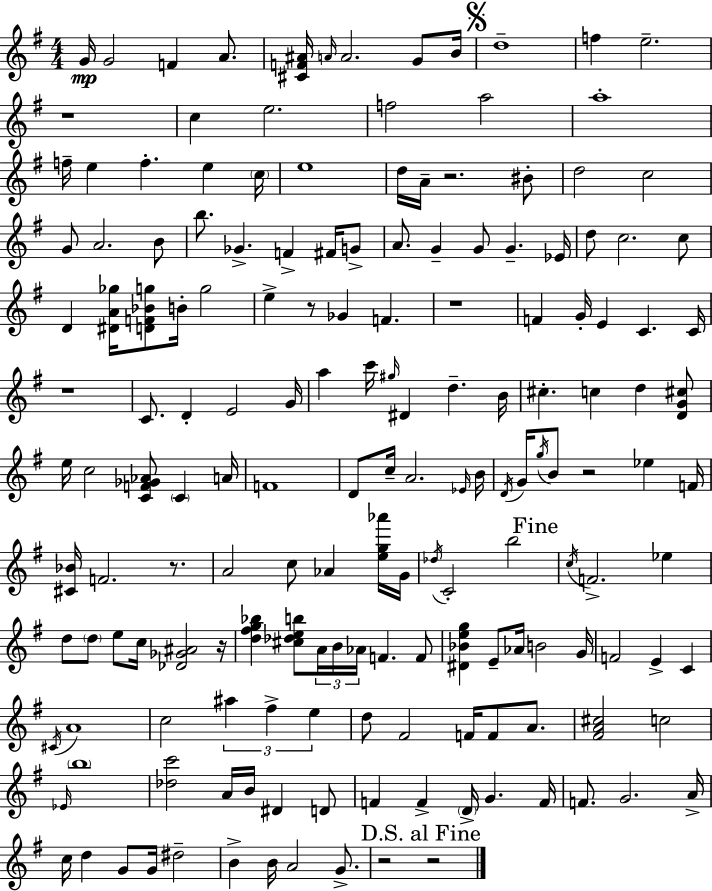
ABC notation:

X:1
T:
M:4/4
L:1/8
K:Em
!mp!G/2 G4 =F2 A3/2 | [^C=F^A]/2 {=A/2} =A6 G B/2 !segno!| !tenuto!d8 | =f2 !tenuto!e6 |
z8 | c2 e6 | =f4 a4 | .a8 |
!tenuto!=f/2 e2 .=f3 e2 c/2 | e8 | d/2 !tenuto!A/2 z6 .^B | d4 c4 |
G A6 B | b3/2 !accent!_G3 !accent!=F2 ^F/2 !accent!=G | A3/2 !tenuto!G2 G !tenuto!G3 _E/2 | d c6 c |
D2 [^DA_g]/2 [=D=F_B=g] .=B/2 =g4 | !accent!e2 z _G2 =F3 | z8 | =F2 .G/2 E2 C3 C/2 |
z8 | C3/2 .D2 E4 G/2 | a2 c'/2 {^g/2} ^D2 !tenuto!=d3 B/2 | .^c3 =c2 d2 [DG^c] |
e/2 c4 [C=F_G_A] C2 =A/2 | =F8 | D !tenuto!c/2 A6 {_E/2} B/2 | {/D/2} G/2 {/g/2} B z4 _e2 =F/2 |
[^C_B]/2 =F6 z3/2 | A4 c _A2 [eg_a']/2 G/2 | {/_d/2} .C4 b4 "^Fine"| {/c/2} !accent!=F6 _e2 |
d d e c/2 [_D_G^A]4 z/2 | [dfg_b]2 [^c_de=b] (3A/2 =B/2 _A/2 =F3 =F | [^D_Beg]2 !tenuto!E _A/2 =B4 G/2 | =F4 !accent!E2 C2 |
{/^C/2} A8 | c4 (3^a2 !accent!f2 e2 | d F4 =F/2 =F A3/2 | [FA^c]4 =c4 |
{_E/2} b8 | [_dc']4 A/2 B/2 ^D2 =D | =F2 !accent!=F2 !accent!D/2 G3 =F/2 | =F3/2 G6 !accent!A/2 |
c/2 d2 G G/2 !tenuto!^d4 | !accent!B2 B/2 A4 !accent!G3/2 | z4 z4 "^D.S. al Fine"|]